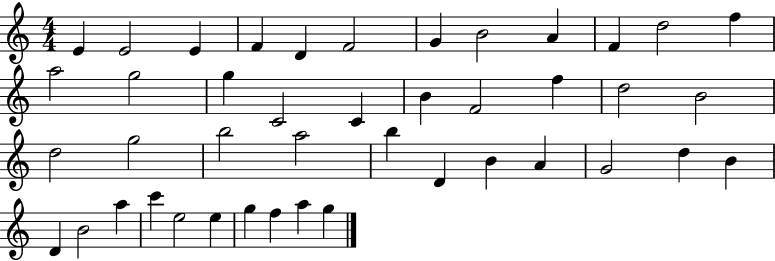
X:1
T:
M:4/4
L:1/8
K:C
E2 E4 E2 | F2 D2 F4 | G2 B4 A2 | F2 d4 f2 |
a4 g4 | g2 C4 C2 | B2 F4 f2 | d4 B4 |
d4 g4 | b4 a4 | b2 D2 B2 A2 | G4 d2 B2 |
D2 B4 a2 | c'2 e4 e2 | g2 f2 a2 g2 |]